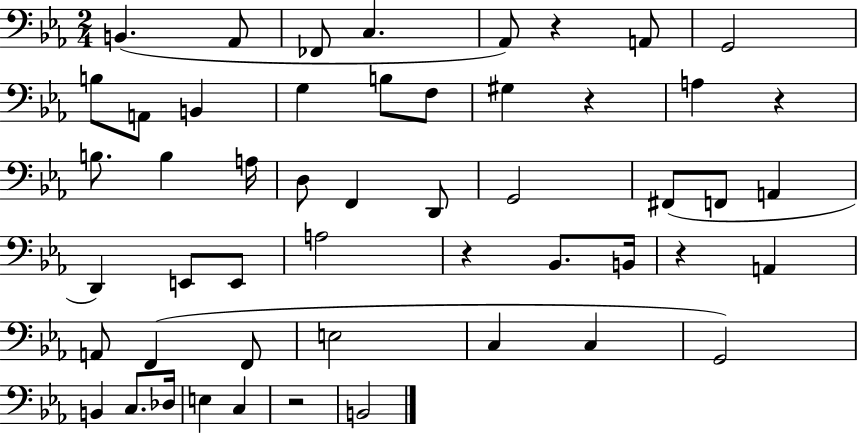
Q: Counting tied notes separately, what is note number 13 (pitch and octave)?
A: F3